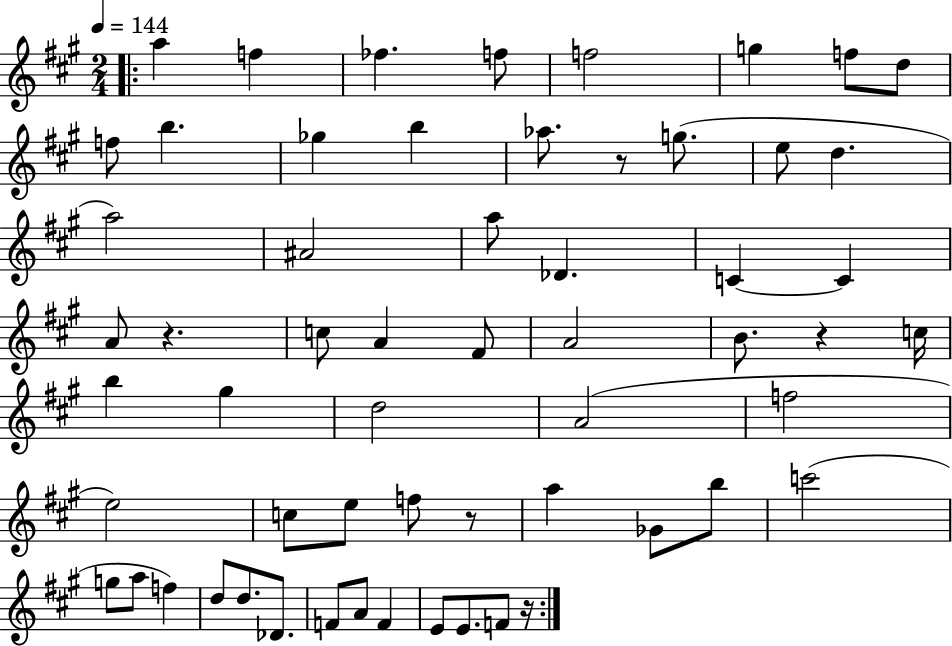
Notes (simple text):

A5/q F5/q Fb5/q. F5/e F5/h G5/q F5/e D5/e F5/e B5/q. Gb5/q B5/q Ab5/e. R/e G5/e. E5/e D5/q. A5/h A#4/h A5/e Db4/q. C4/q C4/q A4/e R/q. C5/e A4/q F#4/e A4/h B4/e. R/q C5/s B5/q G#5/q D5/h A4/h F5/h E5/h C5/e E5/e F5/e R/e A5/q Gb4/e B5/e C6/h G5/e A5/e F5/q D5/e D5/e. Db4/e. F4/e A4/e F4/q E4/e E4/e. F4/e R/s